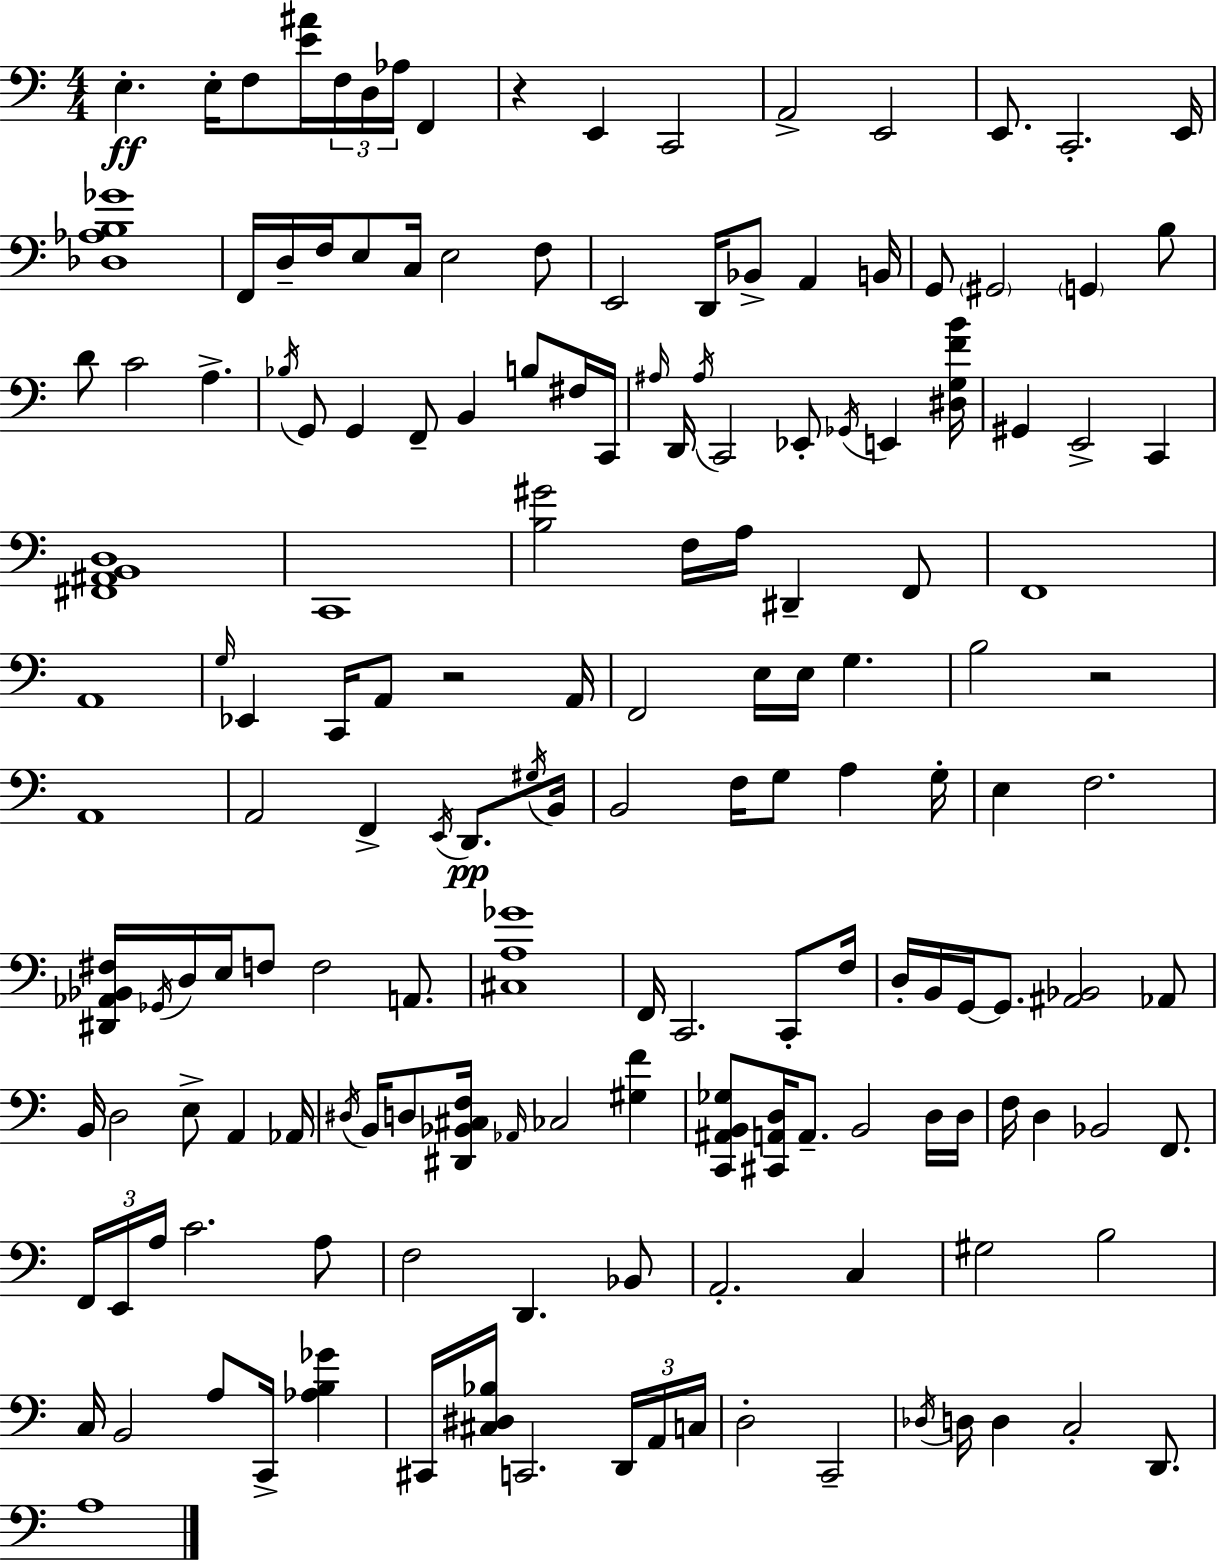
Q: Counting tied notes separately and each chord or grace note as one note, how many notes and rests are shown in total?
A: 161